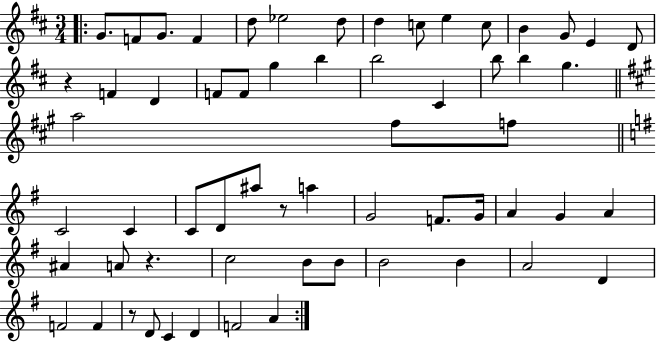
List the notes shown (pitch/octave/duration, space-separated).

G4/e. F4/e G4/e. F4/q D5/e Eb5/h D5/e D5/q C5/e E5/q C5/e B4/q G4/e E4/q D4/e R/q F4/q D4/q F4/e F4/e G5/q B5/q B5/h C#4/q B5/e B5/q G5/q. A5/h F#5/e F5/e C4/h C4/q C4/e D4/e A#5/e R/e A5/q G4/h F4/e. G4/s A4/q G4/q A4/q A#4/q A4/e R/q. C5/h B4/e B4/e B4/h B4/q A4/h D4/q F4/h F4/q R/e D4/e C4/q D4/q F4/h A4/q